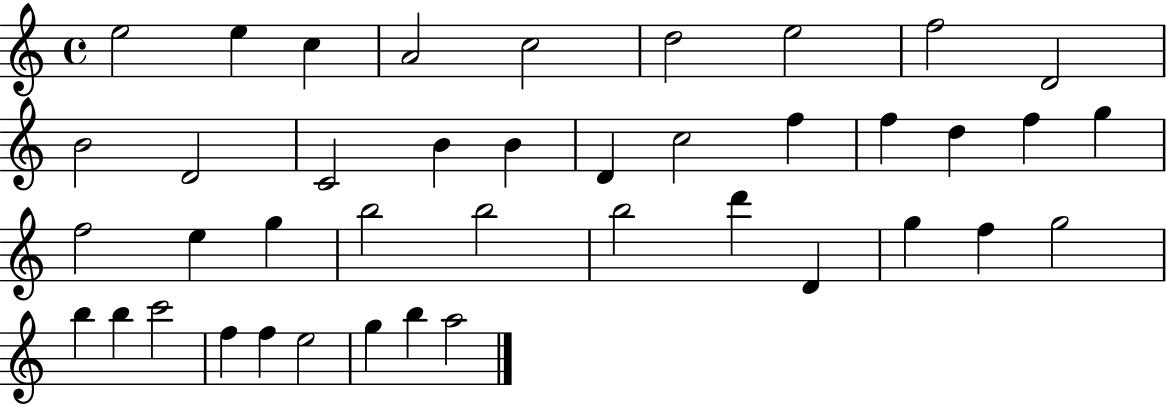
{
  \clef treble
  \time 4/4
  \defaultTimeSignature
  \key c \major
  e''2 e''4 c''4 | a'2 c''2 | d''2 e''2 | f''2 d'2 | \break b'2 d'2 | c'2 b'4 b'4 | d'4 c''2 f''4 | f''4 d''4 f''4 g''4 | \break f''2 e''4 g''4 | b''2 b''2 | b''2 d'''4 d'4 | g''4 f''4 g''2 | \break b''4 b''4 c'''2 | f''4 f''4 e''2 | g''4 b''4 a''2 | \bar "|."
}